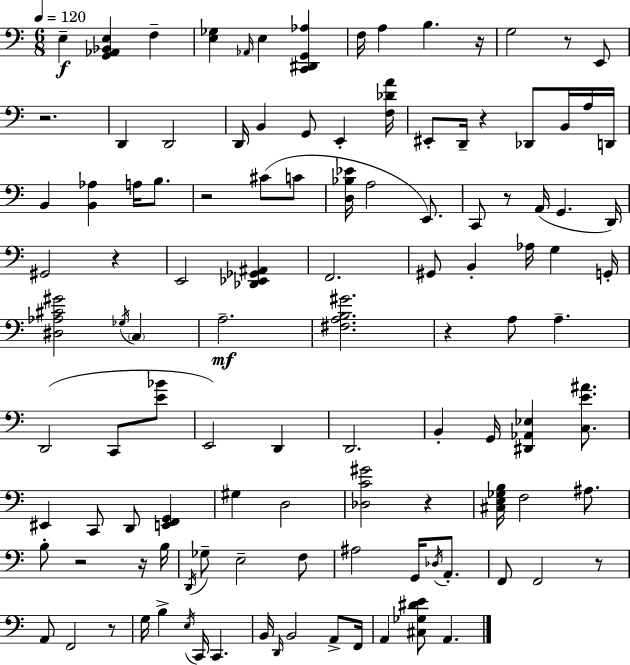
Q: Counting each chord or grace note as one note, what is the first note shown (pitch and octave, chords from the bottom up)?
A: E3